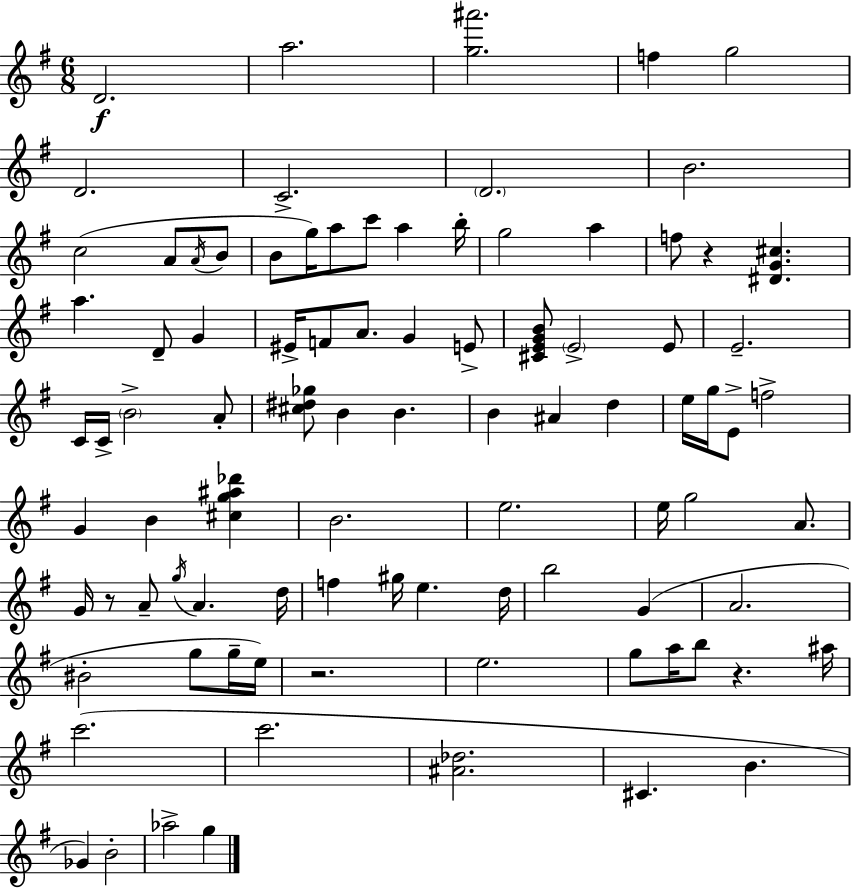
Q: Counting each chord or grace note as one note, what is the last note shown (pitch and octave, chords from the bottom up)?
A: G5